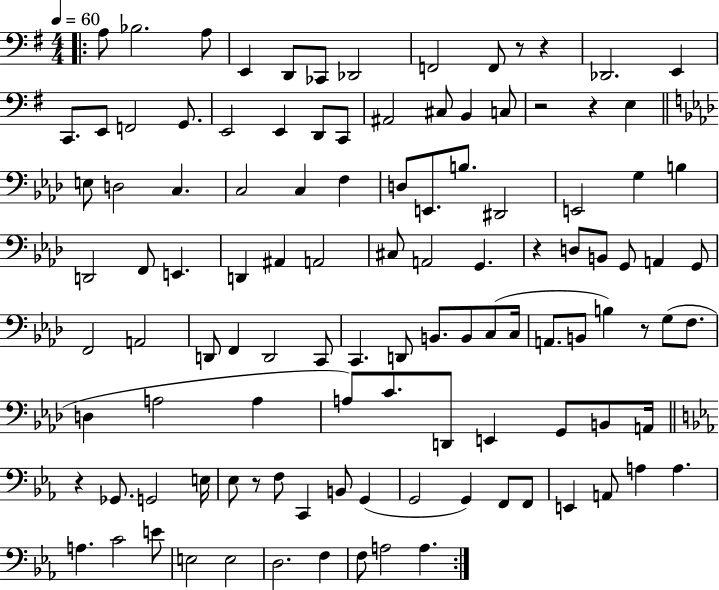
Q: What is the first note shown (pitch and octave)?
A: A3